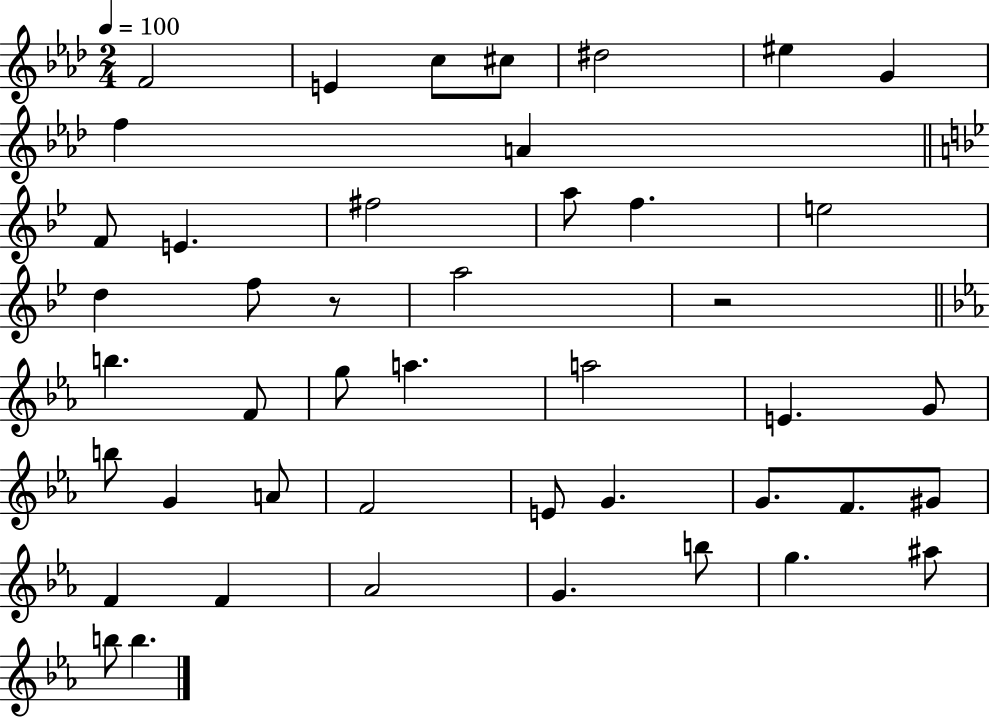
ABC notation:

X:1
T:
M:2/4
L:1/8
Q:1/4=100
K:Ab
F4 | =E2 c ^c | ^d4 | ^e2 G2 |
f2 =A2 ||
K:Bb
F =E3 | ^f4 | a f3 | =e4 |
d2 f z | a4 | z4 ||
K:Eb
=b3 F | g =a3 | =a4 | =E3 G |
=b G2 =A | F4 | =E G3 | G3/2 F3/2 ^G |
F2 F2 | A4 | G3 =b | g3 ^a |
=b =b3 |]